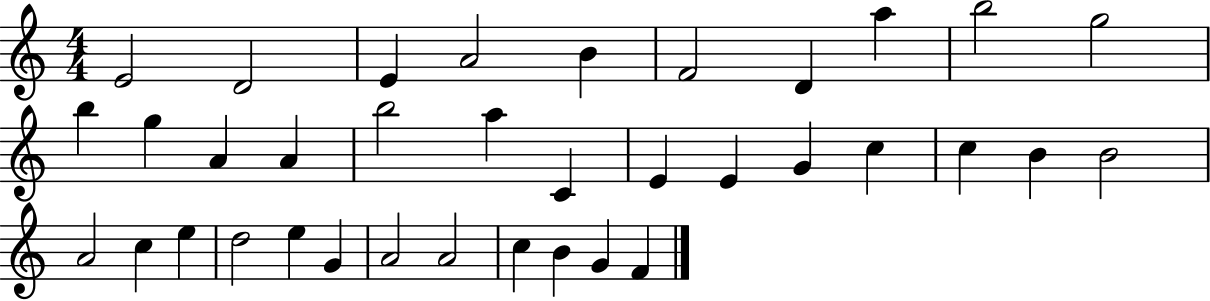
{
  \clef treble
  \numericTimeSignature
  \time 4/4
  \key c \major
  e'2 d'2 | e'4 a'2 b'4 | f'2 d'4 a''4 | b''2 g''2 | \break b''4 g''4 a'4 a'4 | b''2 a''4 c'4 | e'4 e'4 g'4 c''4 | c''4 b'4 b'2 | \break a'2 c''4 e''4 | d''2 e''4 g'4 | a'2 a'2 | c''4 b'4 g'4 f'4 | \break \bar "|."
}